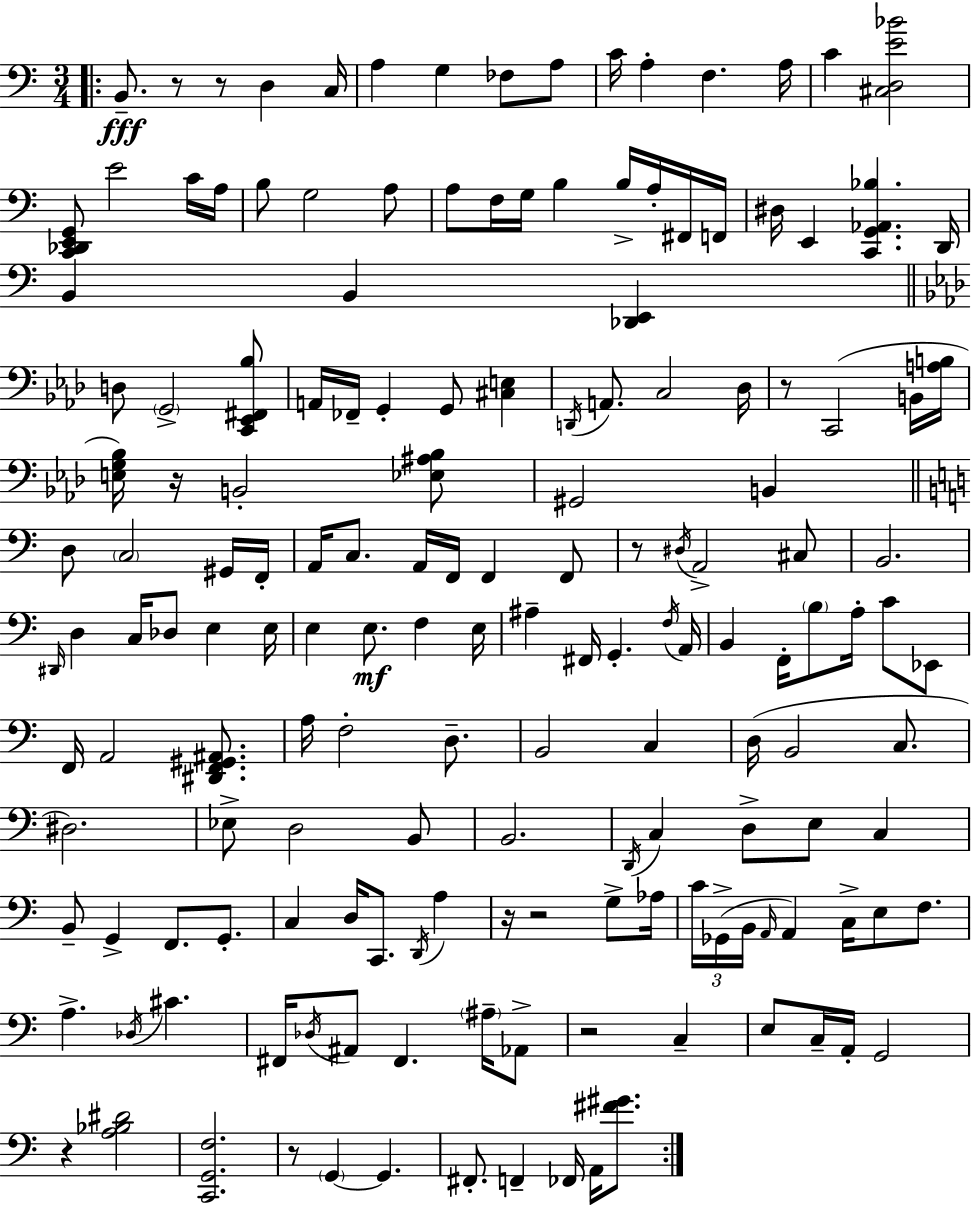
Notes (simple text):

B2/e. R/e R/e D3/q C3/s A3/q G3/q Fb3/e A3/e C4/s A3/q F3/q. A3/s C4/q [C#3,D3,E4,Bb4]/h [C2,Db2,E2,G2]/e E4/h C4/s A3/s B3/e G3/h A3/e A3/e F3/s G3/s B3/q B3/s A3/s F#2/s F2/s D#3/s E2/q [C2,G2,Ab2,Bb3]/q. D2/s B2/q B2/q [Db2,E2]/q D3/e G2/h [C2,Eb2,F#2,Bb3]/e A2/s Fb2/s G2/q G2/e [C#3,E3]/q {D2/s} A2/e. C3/h Db3/s R/e C2/h B2/s [A3,B3]/s [E3,G3,Bb3]/s R/s B2/h [Eb3,A#3,Bb3]/e G#2/h B2/q D3/e C3/h G#2/s F2/s A2/s C3/e. A2/s F2/s F2/q F2/e R/e {D#3/s} A2/h C#3/e B2/h. {D#2/s} D3/q C3/s Db3/e E3/q E3/s E3/q E3/e. F3/q E3/s A#3/q F#2/s G2/q. {F3/s} A2/s B2/q F2/s B3/e A3/s C4/e Eb2/e F2/s A2/h [D#2,F2,G#2,A#2]/e. A3/s F3/h D3/e. B2/h C3/q D3/s B2/h C3/e. D#3/h. Eb3/e D3/h B2/e B2/h. {D2/s} C3/q D3/e E3/e C3/q B2/e G2/q F2/e. G2/e. C3/q D3/s C2/e. {D2/s} A3/q R/s R/h G3/e Ab3/s 3(C4/s Gb2/s B2/s) {A2/s} A2/q C3/s E3/e F3/e. A3/q. {Db3/s} C#4/q. F#2/s {Db3/s} A#2/e F#2/q. A#3/s Ab2/e R/h C3/q E3/e C3/s A2/s G2/h R/q [A3,Bb3,D#4]/h [C2,G2,F3]/h. R/e G2/q G2/q. F#2/e. F2/q Fb2/s A2/s [F#4,G#4]/e.